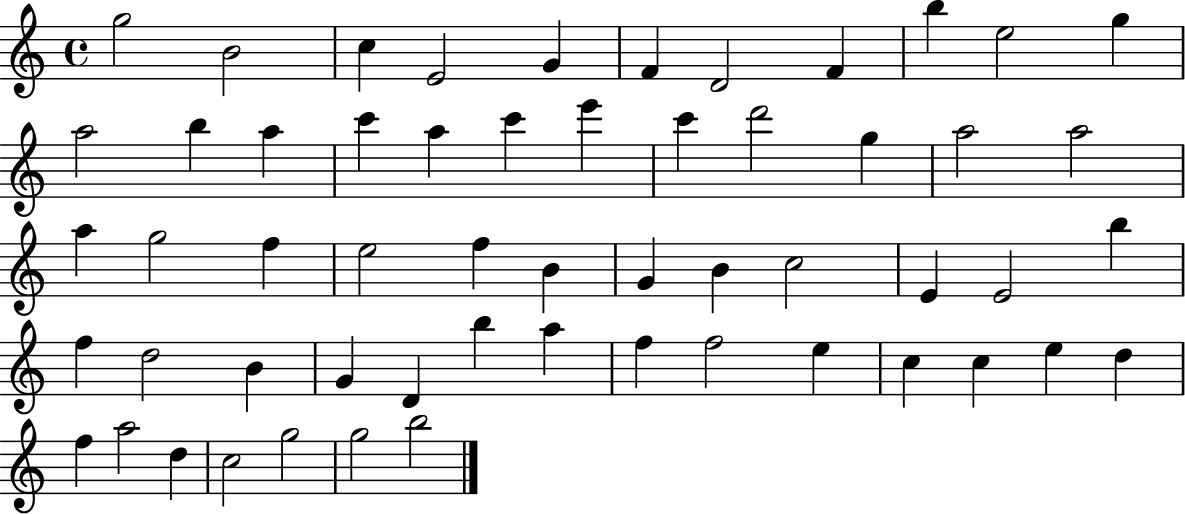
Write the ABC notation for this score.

X:1
T:
M:C
L:1/8
K:C
g4 B4 | c2 E4 G2 | F2 D4 F2 | b2 e4 g2 |
a4 b2 a2 | c'2 a2 c'2 e'2 | c'2 d'4 g2 | a4 a4 |
a2 g4 f2 | e4 f2 B2 | G2 B2 c4 | E2 E4 b2 |
f2 d4 B2 | G2 D2 b2 a2 | f2 f4 e2 | c2 c2 e2 d2 |
f2 a4 d2 | c4 g4 | g4 b4 |]